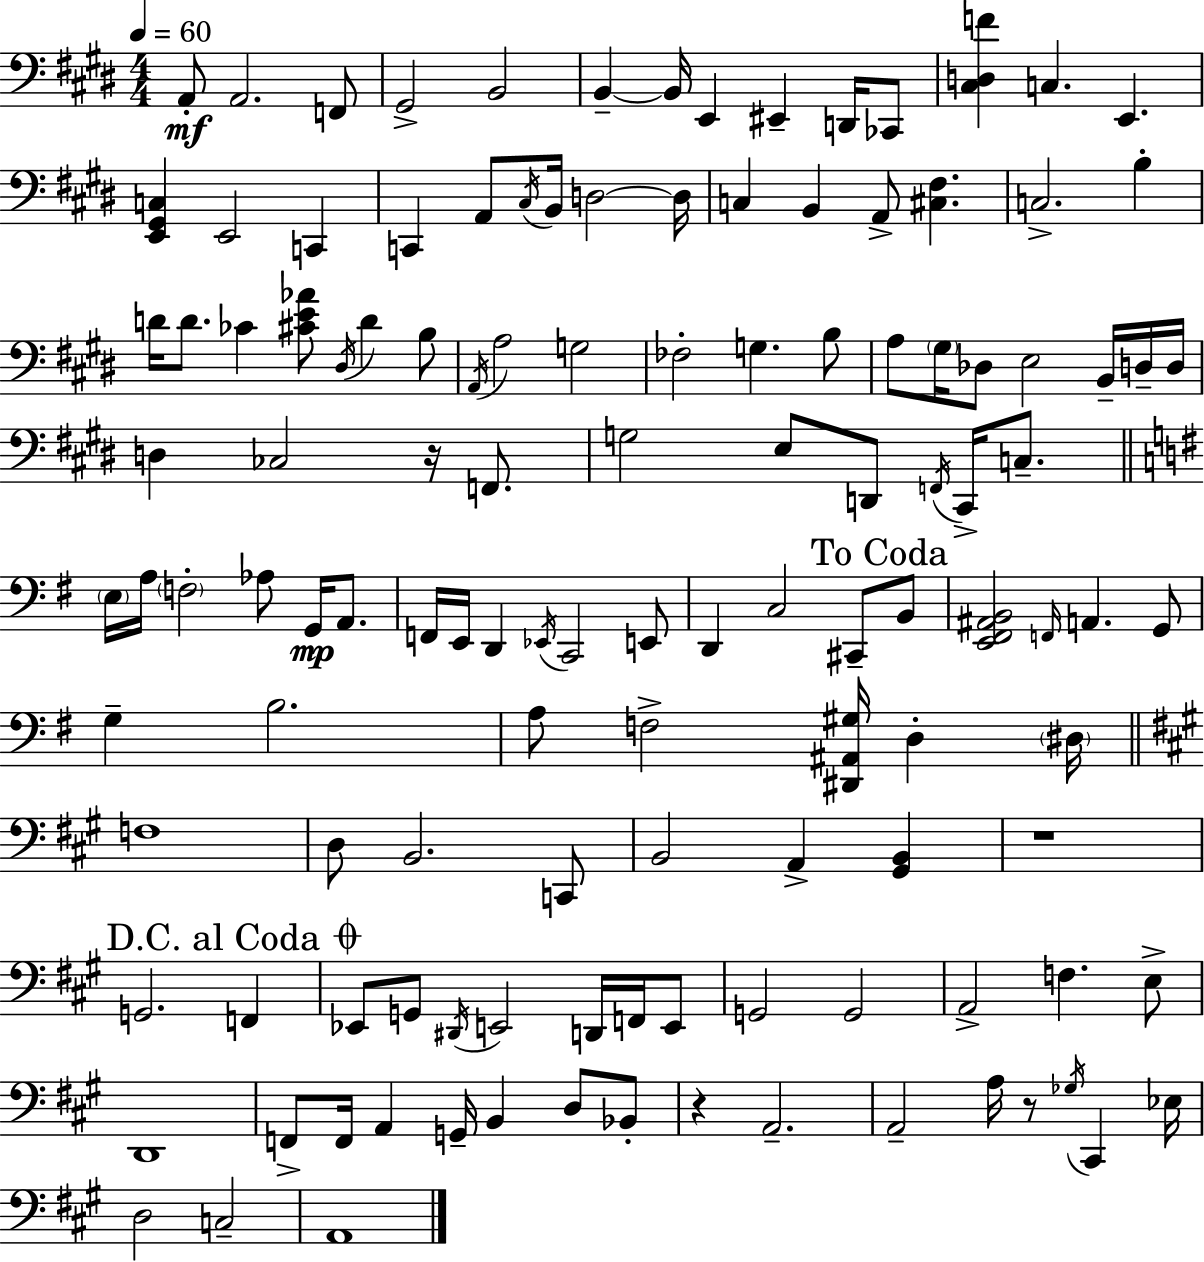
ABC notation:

X:1
T:
M:4/4
L:1/8
Q:1/4=60
K:E clef=bass
!mf!.A,, A,,6 =F,, | !accent!G,,4 B,,4 | !tenuto!B,,2- B,,/2 E,,2 !tenuto!^E,,2 =D,,/2 _C,, | [C,=D,=F]2 =C,3 E,,3 |
[E,,G,,=C,]2 E,,4 =C,,2 | =C,,2 A,, {/^C,/2} B,,/2 =D,4- =D,/2 | =C,2 B,,2 !accent!A,, [^C,F,]3 | !accent!=C,6 .B,2 |
=D/2 =D3/2 _C2 [^CE_A] {/^D,/2} =D2 B, | {/A,,/2} A,4 =G,4 | ._F,4 =G,3 B, | A, G,/2 _D, E,4 !tenuto!B,,/2 !tenuto!=D,/2 =D,/2 |
=D,2 _C,4 z/2 =F,,3/2 | =G,4 E, =D,, {/=F,,/2} !accent!C,,/2 !tenuto!=C,3/2 ||
K:G clef=bass
E,/2 A,/2 .=F,4 _A, !mp!G,,/2 =A,,3/2 | =F,,/2 E,,/2 D,,2 {/_E,,/2} C,,4 =E,, | D,,2 C,4 !tenuto!^C,, B,, "^To Coda"| [E,,F,,^A,,B,,]4 {=F,,/2} =A,,3 G,, |
!tenuto!G,2 B,6 | A, !accent!=F,4 [^D,,^A,,^G,]/2 .=D,2 ^D,/2 ||
K:A clef=bass
=F,8 | D, B,,6 =C,, | B,,4 !accent!A,,2 [G,,B,,]2 | z8 |
=G,,6 =F,,2 "^D.C. al Coda"| !coda!_E,, =G,, {/^D,,/2} =E,,4 =D,,/2 =F,,/2 =E,, | =G,,4 =G,,4 | !accent!A,,4 =F,3 !accent!E, |
D,,8 | !accent!=F,, =F,,/2 A,,2 !tenuto!=G,,/2 B,,2 D, ._B,, | z2 !tenuto!A,,6 | !tenuto!A,,4 A,/2 z {/_G,/2} C,,2 _E,/2 |
D,4 !tenuto!=C,4 | A,,8 |]